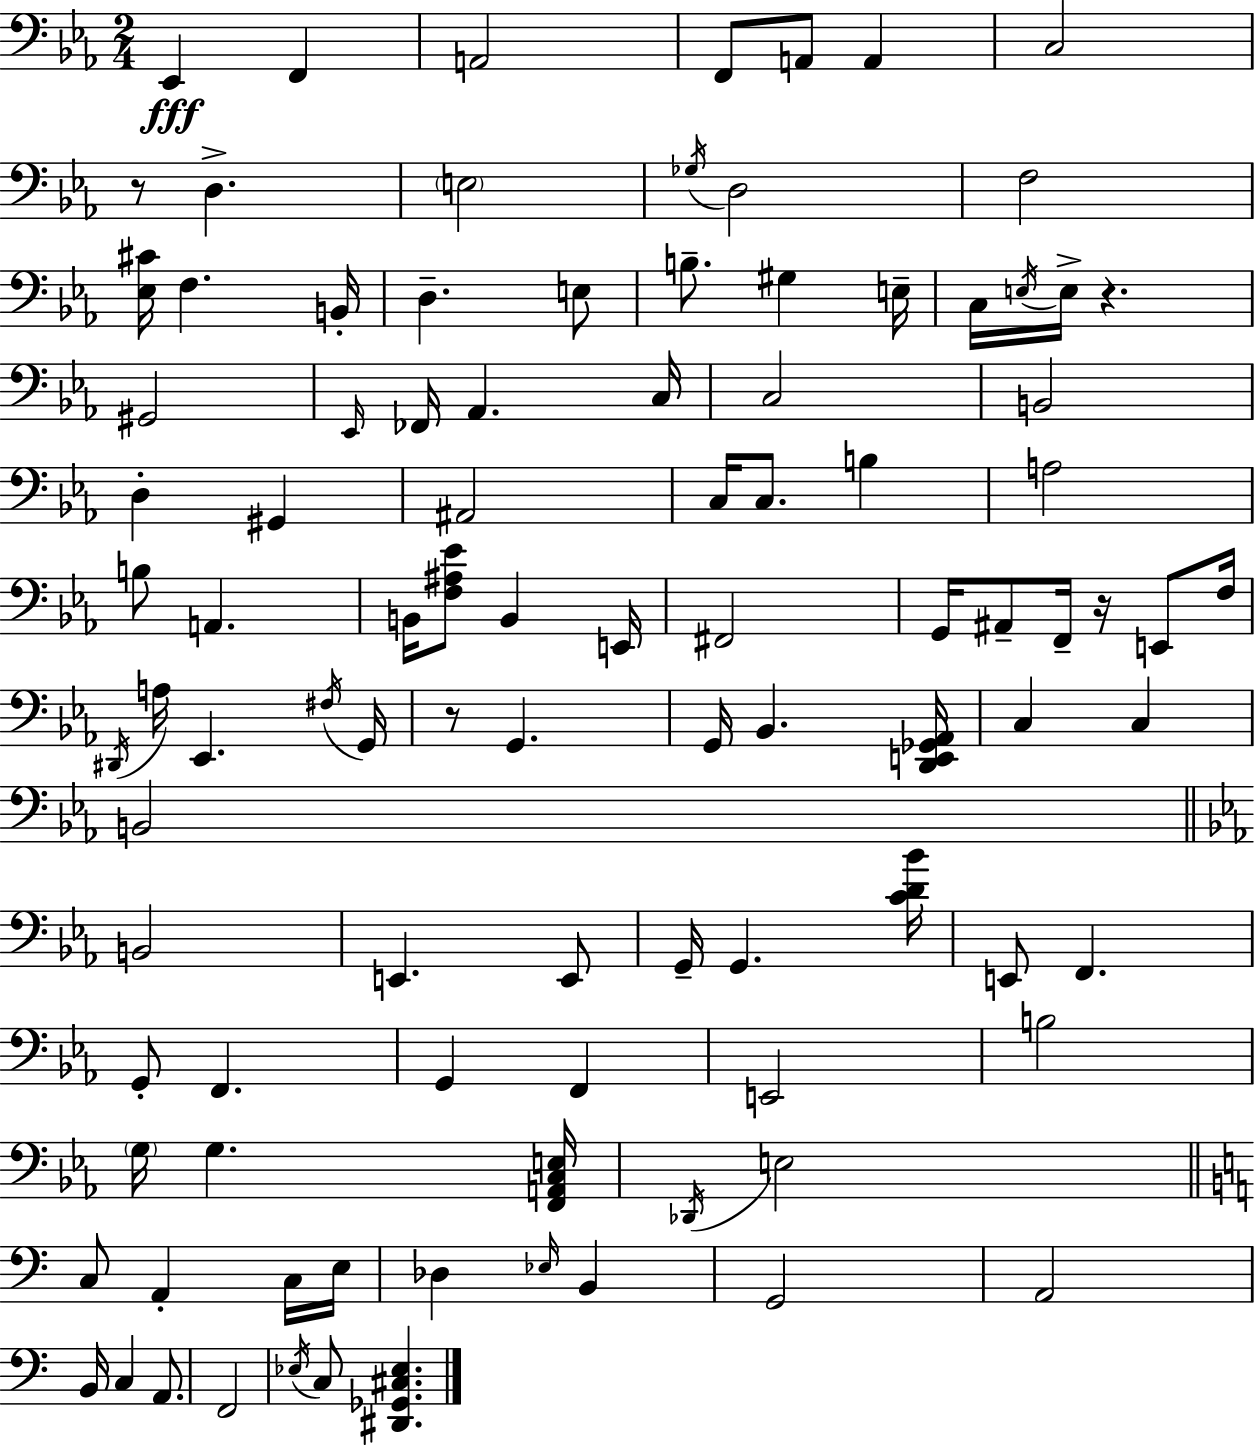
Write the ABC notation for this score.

X:1
T:
M:2/4
L:1/8
K:Eb clef=bass
!fff!E,,2 F,,2 | =A,,4 | F,, =A,, =A,,2 | C,4 |
z !accent!D,3 | =E,4 | {/_G,/2} D,4 | F,4 |
[E,^C]/2 F,3 .=B,,/2 | !tenuto!D,3 =E, | !tenuto!=B,3/2 ^G,2 !tenuto!=E,/2 | C,/2 {/=E,/2} !accent!=E,/2 z3 |
^G,,4 | {E,,/2} _F,,/2 A,,3 C,/2 | C,4 | =B,,4 |
.D,2 ^G,,2 | ^A,,4 | C,/2 C,3/2 =B,2 | =A,4 |
=B, =A,,3 | =B,,/2 [F,^A,E] =B,,2 =E,,/2 | ^F,,4 | G,,/2 !tenuto!^A,, !tenuto!F,,/2 z/2 =E,, F,/2 |
{/^D,,/2} =A,/2 E,,3 {/^F,/2} G,,/2 | z G,,3 | G,,/2 B,,3 [D,,=E,,_G,,A,,]/2 | C,2 C,2 |
=B,,4 ||
K:Cm clef=bass
=B,,4 | =E,,3 =E,, | !tenuto!G,,/2 G,,3 [CDB]/2 | =E,, F,,3 |
.G,, F,,3 | G,,2 F,,2 | =E,,4 | =B,4 |
G,/2 G,3 [F,,=A,,C,=E,]/2 | {/_D,,/2} =E,4 ||
K:C clef=bass
C, .A,,2 C,/2 E,/2 | _D,2 {_E,/2} B,,2 | G,,4 | A,,4 |
B,,/2 C,2 A,,3/2 | F,,4 | {/_E,/2} C, [^D,,_G,,^C,_E,]3 |]